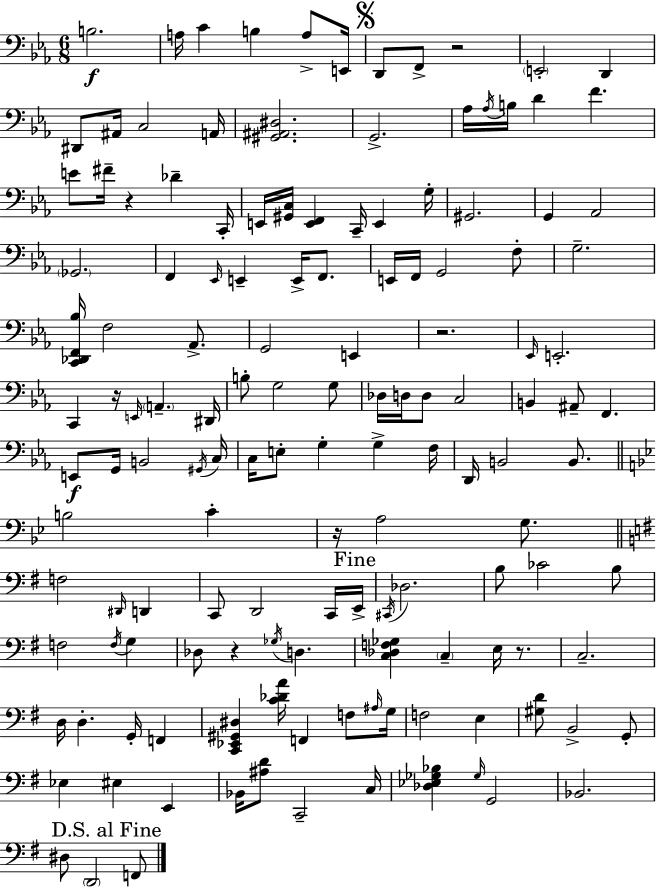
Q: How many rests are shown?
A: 7